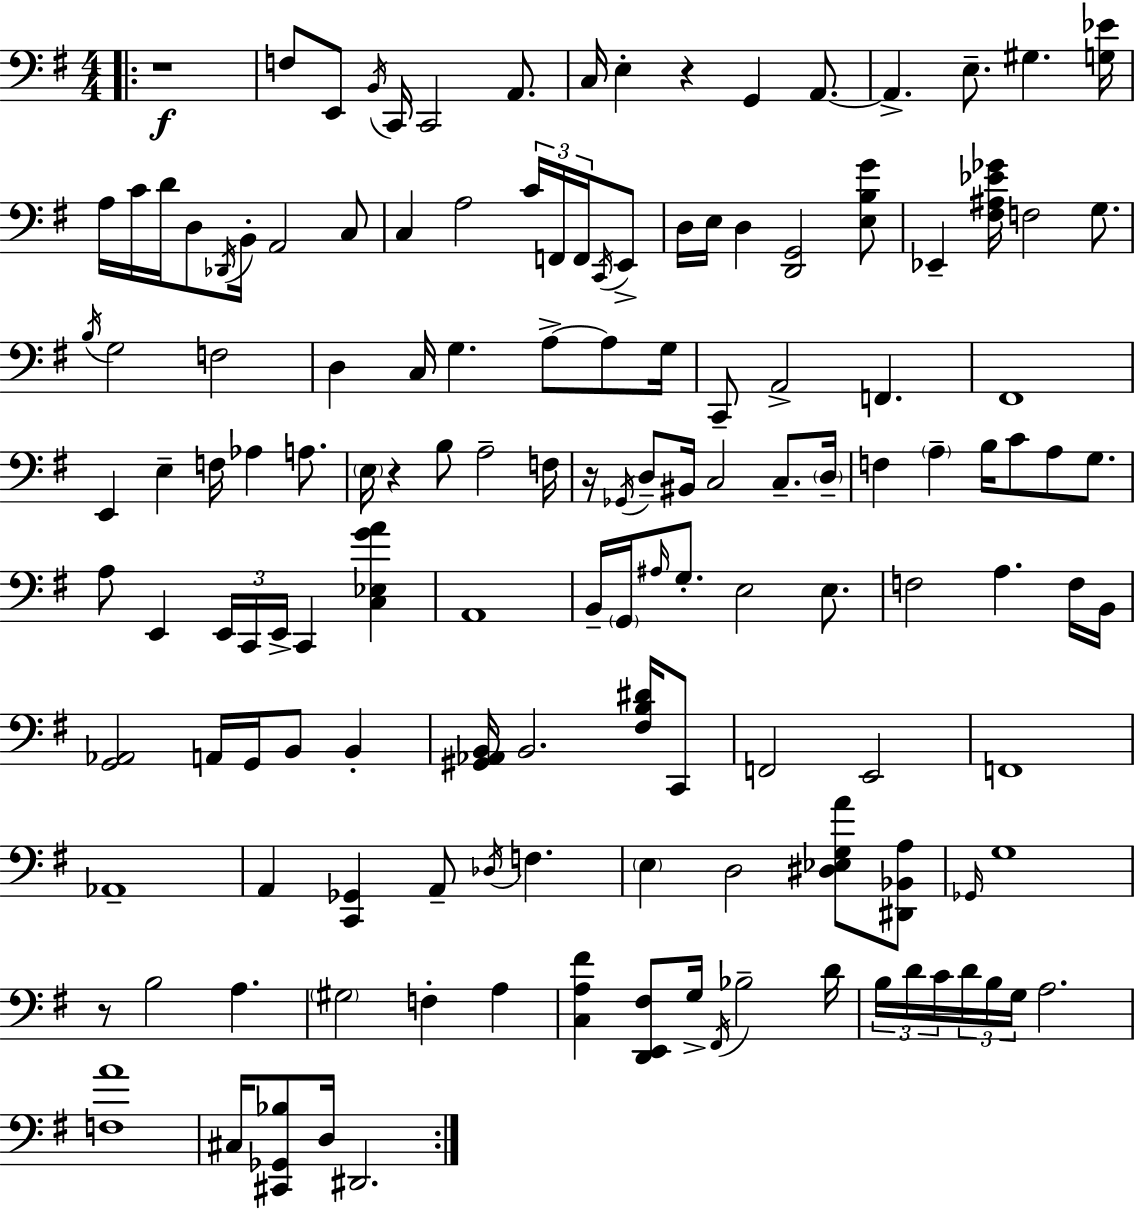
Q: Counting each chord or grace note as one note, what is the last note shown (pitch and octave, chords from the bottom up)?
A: D#2